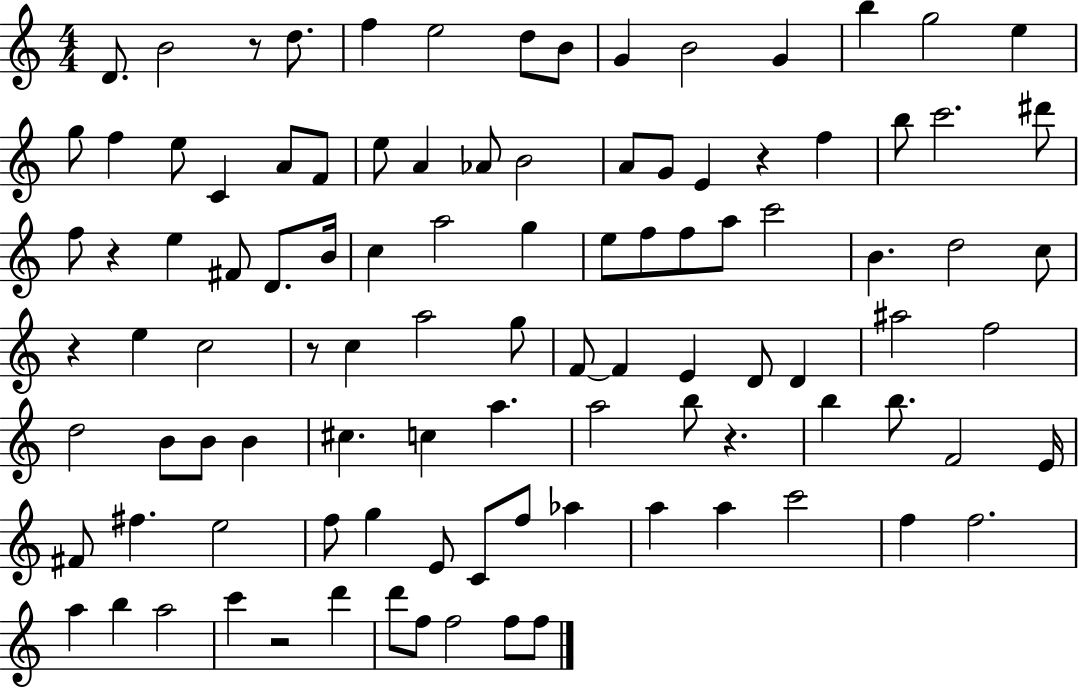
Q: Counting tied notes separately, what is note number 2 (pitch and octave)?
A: B4